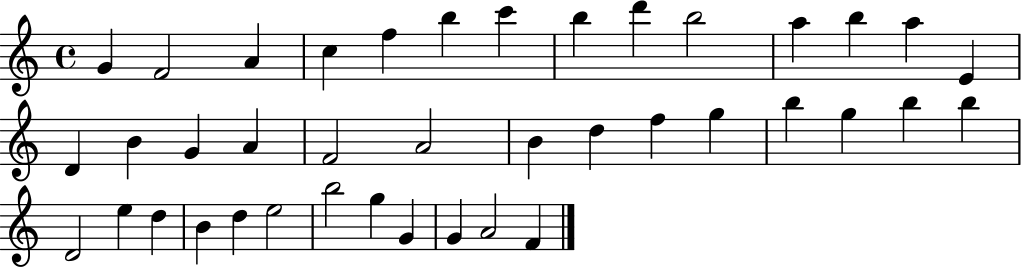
X:1
T:
M:C
L:1/8
K:C
G2 F4 A2 | c2 f2 b2 c'2 | b2 d'2 b4 | a2 b2 a2 E2 |
D2 B2 G2 A2 | F4 A4 | B2 d2 f2 g2 | b2 g2 b2 b2 |
D4 e2 d2 | B2 d2 e4 | b4 g2 G2 | G2 A4 F2 |]